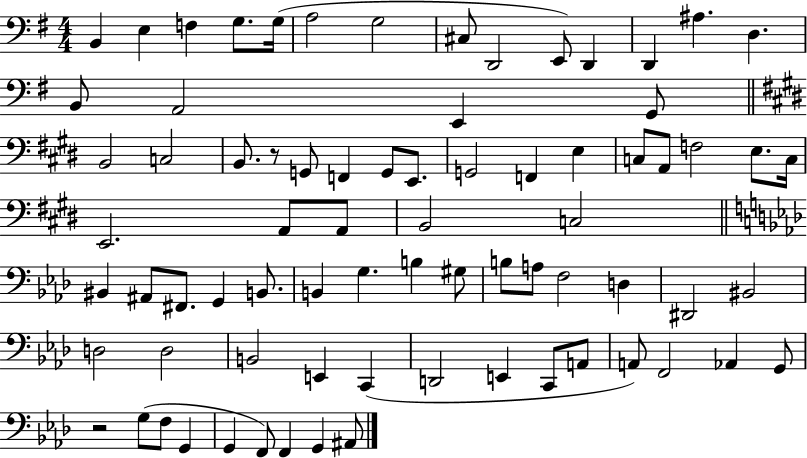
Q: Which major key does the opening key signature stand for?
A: G major